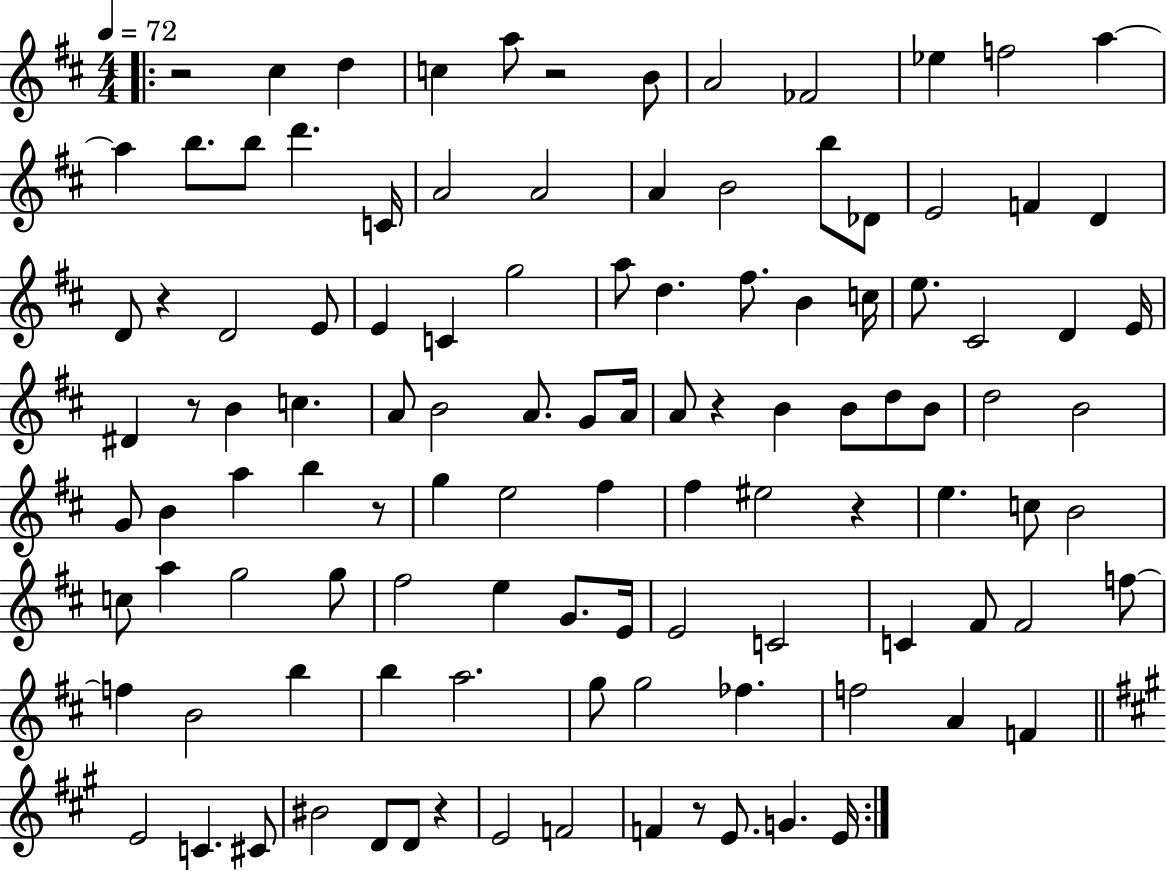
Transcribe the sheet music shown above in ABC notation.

X:1
T:
M:4/4
L:1/8
Q:1/4=72
K:D
|: z4 c2 d2 | =c2 a z4 B | A4 _F4 | _e2 =f4 a2- |
a2 b3/2 b d'3 =C/2 | A4 A4 | A2 B4 b _D | E4 =F2 D2 |
D z2 D4 E | E2 =C2 g4 | a d3 f3/2 B2 =c/2 | e3/2 C4 D2 E/2 |
^D2 z B2 =c3 | A B4 A3/2 G A/2 | A z2 B2 B d B | d4 B4 |
G B2 a2 b2 z | g2 e4 f2 | f2 ^e4 z2 | e3 =c B4 |
=c a2 g4 g | f4 e2 G3/2 E/2 | E4 =C4 | =C2 F F4 =f- |
=f2 B4 b2 | b2 a6 | g g4 _f3 | =f4 A2 =F2 ||
K:A
E4 =C3 ^C | ^B4 D D z2 | E4 =F4 | =F2 z E3/2 =G3 E/2 :|